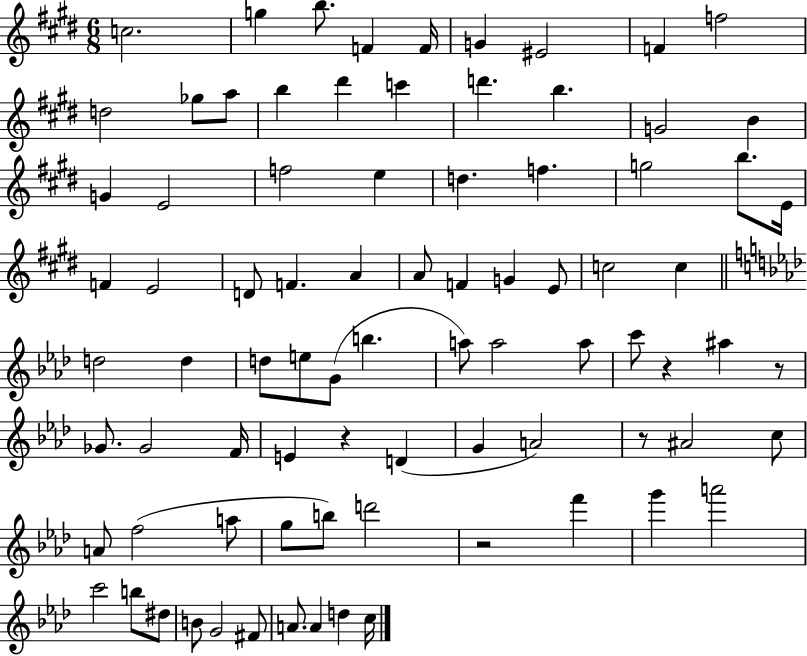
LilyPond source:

{
  \clef treble
  \numericTimeSignature
  \time 6/8
  \key e \major
  c''2. | g''4 b''8. f'4 f'16 | g'4 eis'2 | f'4 f''2 | \break d''2 ges''8 a''8 | b''4 dis'''4 c'''4 | d'''4. b''4. | g'2 b'4 | \break g'4 e'2 | f''2 e''4 | d''4. f''4. | g''2 b''8. e'16 | \break f'4 e'2 | d'8 f'4. a'4 | a'8 f'4 g'4 e'8 | c''2 c''4 | \break \bar "||" \break \key aes \major d''2 d''4 | d''8 e''8 g'8( b''4. | a''8) a''2 a''8 | c'''8 r4 ais''4 r8 | \break ges'8. ges'2 f'16 | e'4 r4 d'4( | g'4 a'2) | r8 ais'2 c''8 | \break a'8 f''2( a''8 | g''8 b''8) d'''2 | r2 f'''4 | g'''4 a'''2 | \break c'''2 b''8 dis''8 | b'8 g'2 fis'8 | a'8. a'4 d''4 c''16 | \bar "|."
}